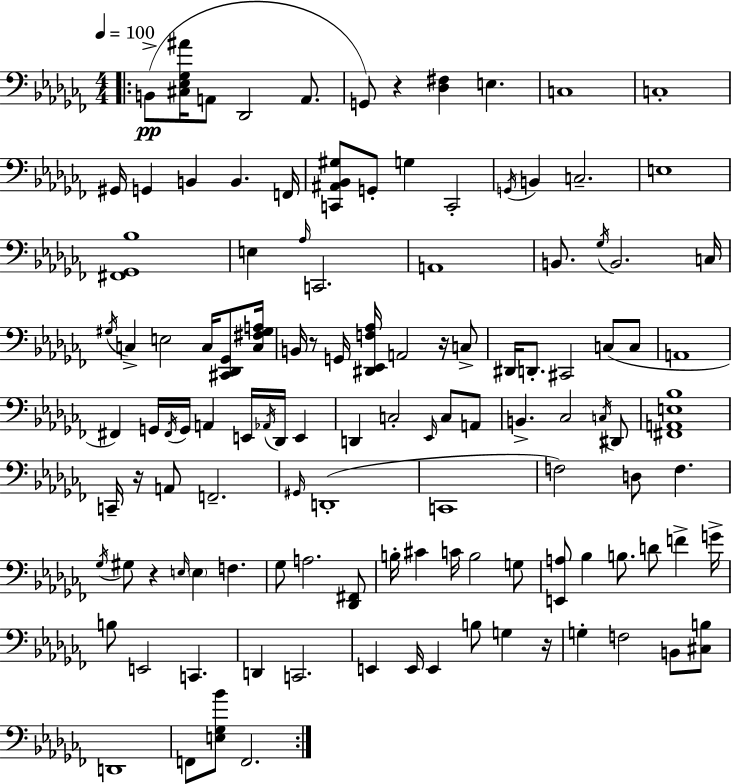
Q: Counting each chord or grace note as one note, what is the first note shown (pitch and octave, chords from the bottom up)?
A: B2